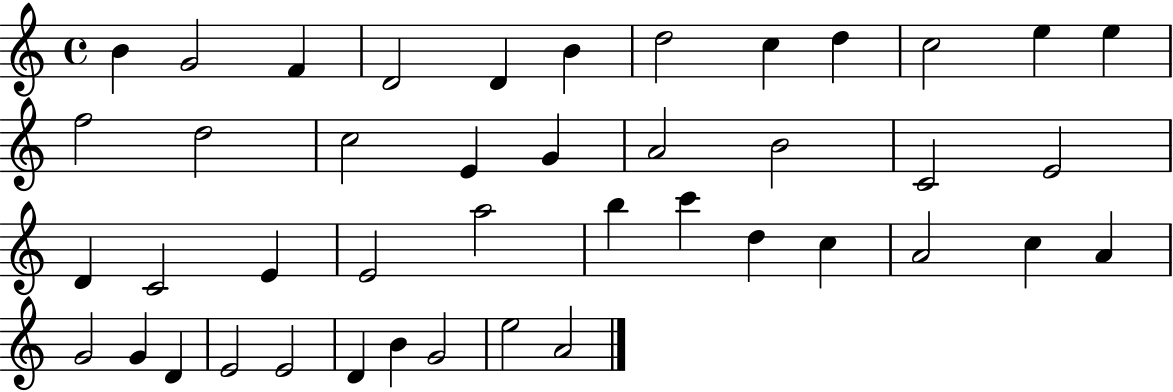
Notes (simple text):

B4/q G4/h F4/q D4/h D4/q B4/q D5/h C5/q D5/q C5/h E5/q E5/q F5/h D5/h C5/h E4/q G4/q A4/h B4/h C4/h E4/h D4/q C4/h E4/q E4/h A5/h B5/q C6/q D5/q C5/q A4/h C5/q A4/q G4/h G4/q D4/q E4/h E4/h D4/q B4/q G4/h E5/h A4/h